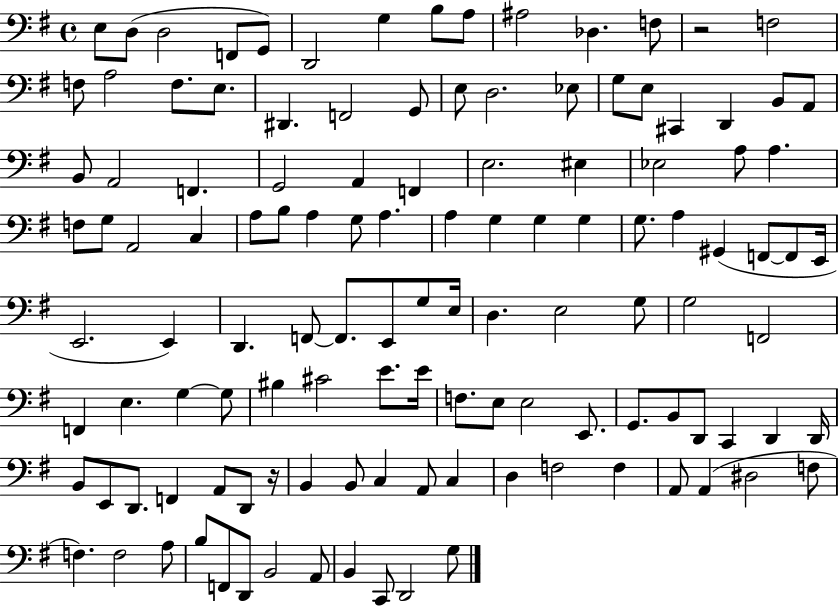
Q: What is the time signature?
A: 4/4